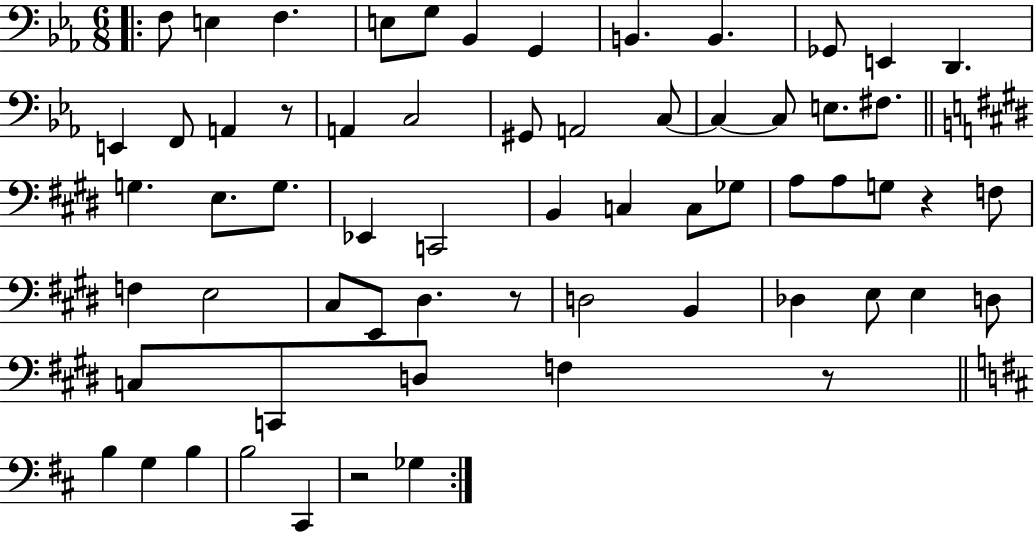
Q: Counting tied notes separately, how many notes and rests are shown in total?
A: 63